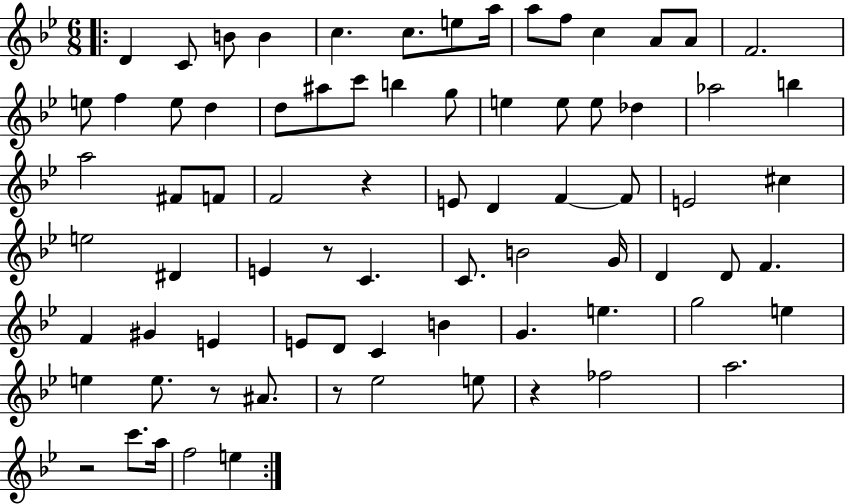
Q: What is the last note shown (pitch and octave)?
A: E5